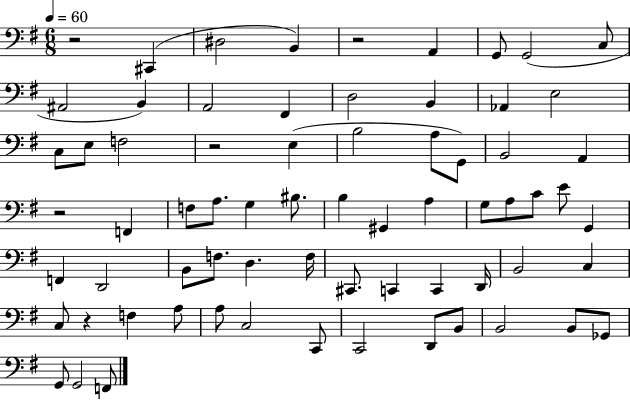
{
  \clef bass
  \numericTimeSignature
  \time 6/8
  \key g \major
  \tempo 4 = 60
  r2 cis,4( | dis2 b,4) | r2 a,4 | g,8 g,2( c8 | \break ais,2 b,4) | a,2 fis,4 | d2 b,4 | aes,4 e2 | \break c8 e8 f2 | r2 e4( | b2 a8 g,8) | b,2 a,4 | \break r2 f,4 | f8 a8. g4 bis8. | b4 gis,4 a4 | g8 a8 c'8 e'8 g,4 | \break f,4 d,2 | b,8 f8. d4. f16 | cis,8. c,4 c,4 d,16 | b,2 c4 | \break c8 r4 f4 a8 | a8 c2 c,8 | c,2 d,8 b,8 | b,2 b,8 ges,8 | \break g,8 g,2 f,8 | \bar "|."
}